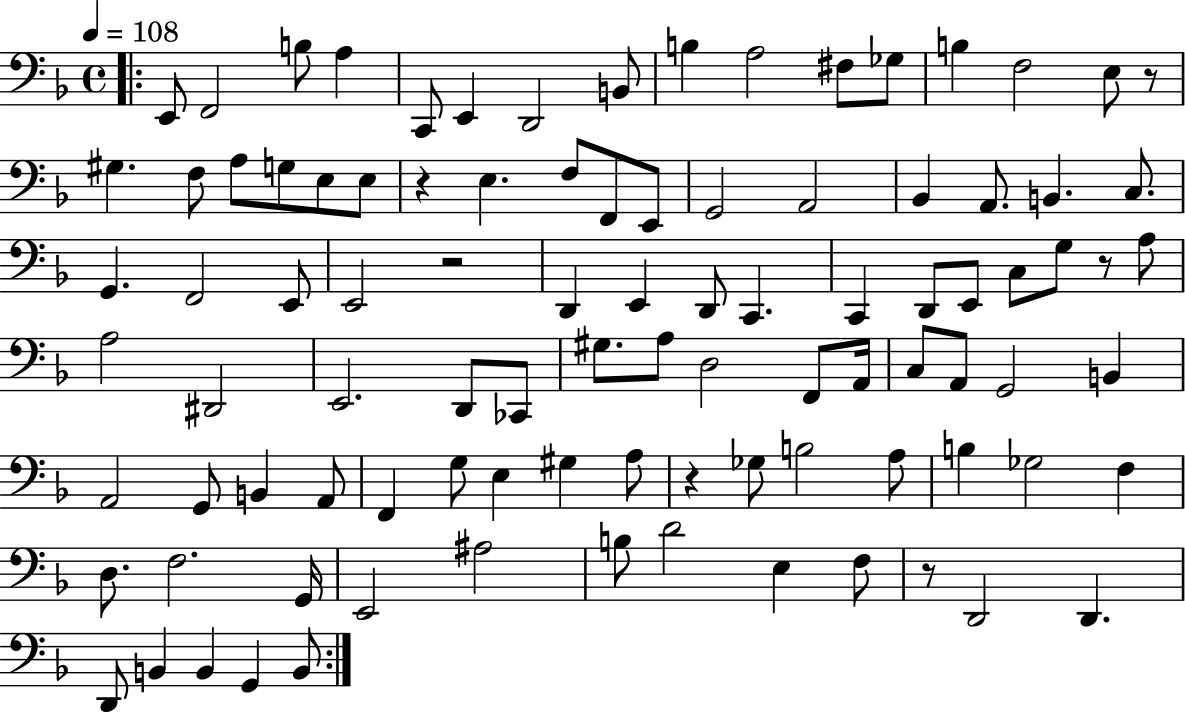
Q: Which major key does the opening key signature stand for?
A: F major